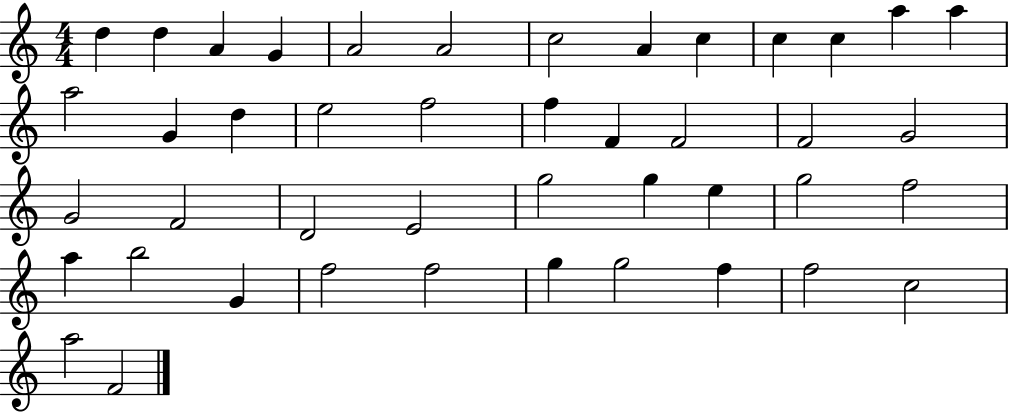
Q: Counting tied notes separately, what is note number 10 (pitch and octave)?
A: C5